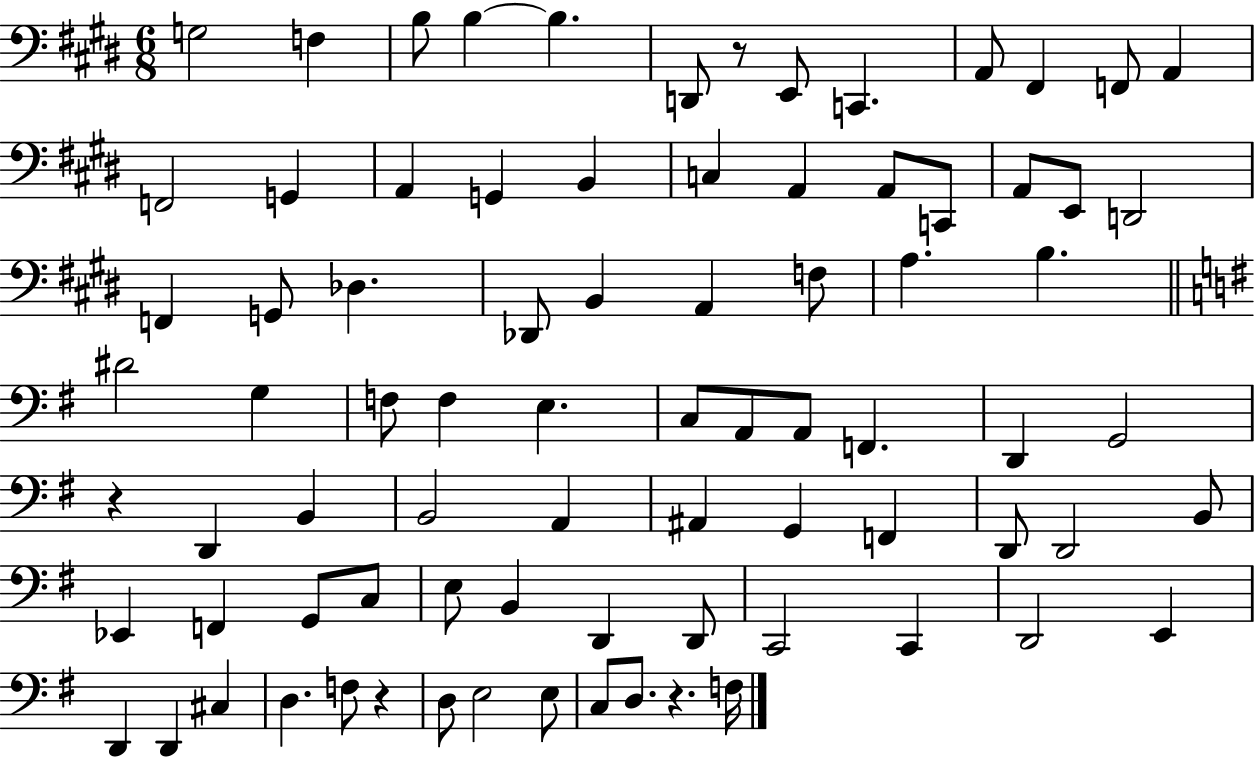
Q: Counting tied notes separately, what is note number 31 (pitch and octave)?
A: F3